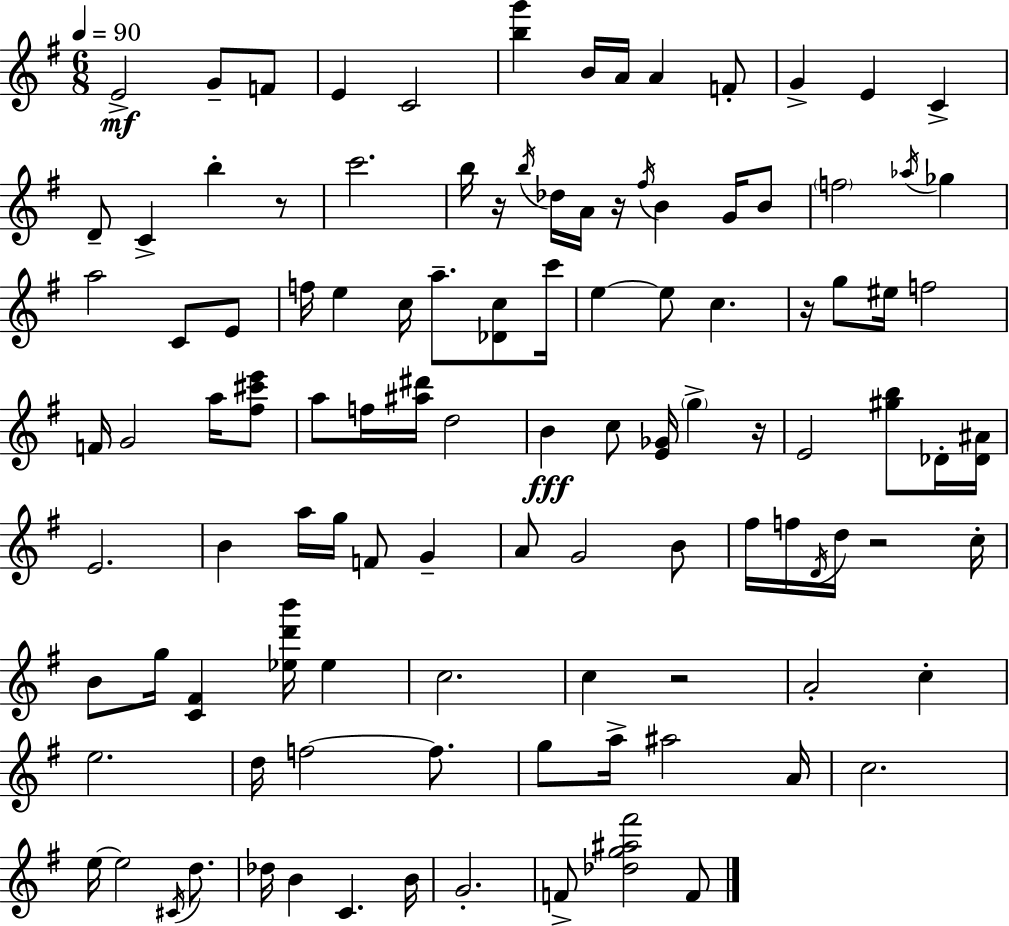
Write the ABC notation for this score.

X:1
T:
M:6/8
L:1/8
Q:1/4=90
K:G
!mf!!accent!E4 !tenuto!G =F | E2 C4 | [bg']2 B/2 A/2 A2 .=F | !accent!G2 E2 !accent!C2 |
!tenuto!D !accent!C2 .b2 z | c'6 | b/2 z/2 {/b/2} _d/2 A/2 z/2 {/f/2} B2 G/2 B | =f4 {/_a/2} _g2 |
a4 C E | =f/2 e2 c/2 !tenuto!a3/2 [_Dc] c'/2 | e2- e c3 | z/2 g ^e/2 =f4 |
=F/2 G4 a/2 [^f^c'e'] | a =f/2 [^a^d']/2 =d4 | !fff!B2 c [E_G]/2 !accent!=g2 z/2 | E4 [^gb] ._D/2 [_D^A]/2 |
E6 | B2 a/2 g/2 =F !tenuto!G2 | A G4 B | f/2 =f/2 {/D/2} d/2 z4 .c/2 |
B g/2 [CF]2 [_ed'b']/2 _e2 | c6 | c2 z4 | .A4 .c2 |
e6 | d/2 =f4- =f3/2 | g !accent!a/2 ^a4 =A/2 | c6 |
e/2- e4 {/^C/2} d3/2 | _d/2 B2 C3 B/2 | .G6 | !accent!=F [_dg^a^f']4 =F |]